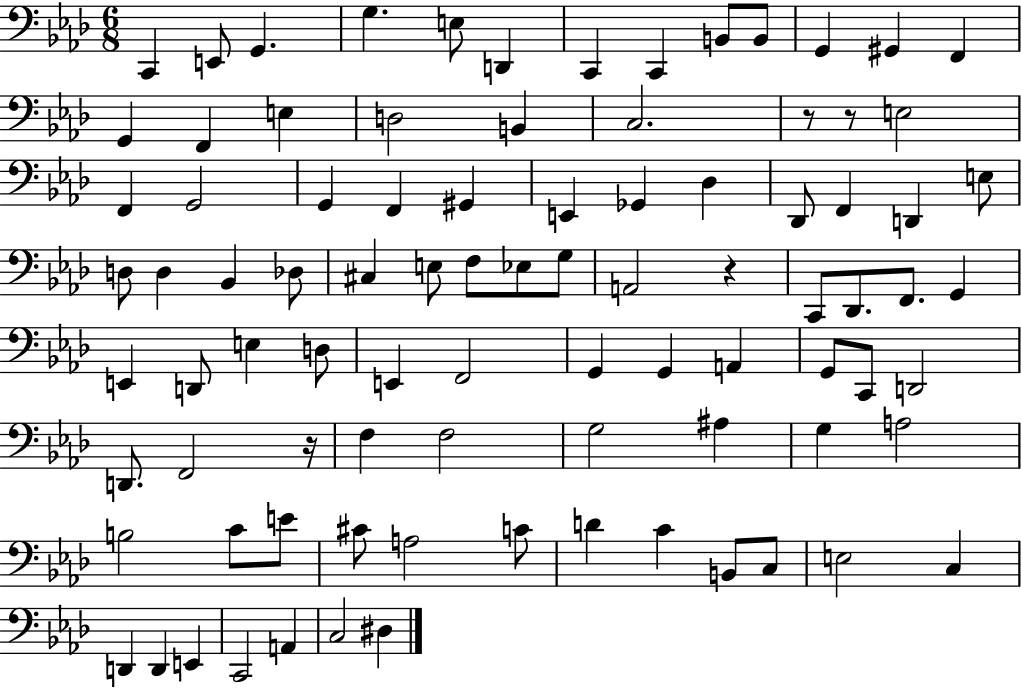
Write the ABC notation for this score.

X:1
T:
M:6/8
L:1/8
K:Ab clef=bass
C,,2 =E,, G,,3 | G,3 =E, =D,,2 | C,,2 C,,2 =B,, =B,, | G,,2 ^G,,2 F,,2 |
G,,2 F,,2 =E,2 | =D,4 =B,,2 | C,6 | z z =E,4 |
F,,2 G,,4 | G,,2 F,,2 ^G,,2 | =E,,2 _G,,2 D,2 | D,, F,,2 =D,,2 =E, |
=D, =D,2 B,,2 _D, | ^C,2 =E, F, _E, G, | =A,,4 z2 | C,, D,,3/2 F,,3/2 G,,2 |
=E,,2 =D,, =E,2 =D, | =E,,2 F,,4 | G,,2 G,,2 =A,,2 | G,, C,, =D,,4 |
=D,,3/2 F,,4 z/2 | F,2 F,4 | G,4 ^A,2 | G,2 =A,4 |
=B,4 C =E | ^C =A,4 =C | =D2 C2 =B,, C, | =E,4 C,2 |
=D,,2 =D,,2 =E,,2 | C,,4 =A,,2 | C,4 ^D,2 |]